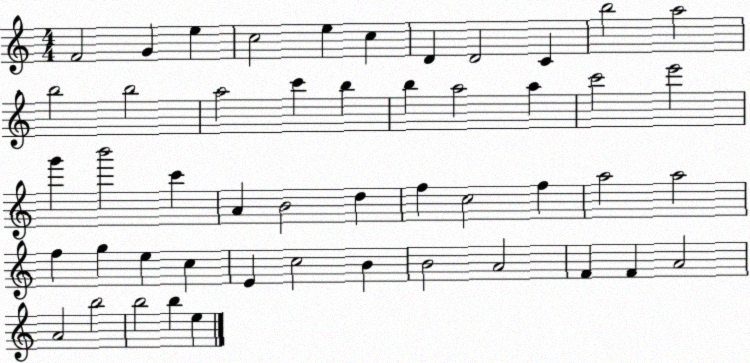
X:1
T:
M:4/4
L:1/8
K:C
F4 G2 e2 | c4 e2 c2 | D2 D4 C2 | b4 a4 |
b4 b4 | a4 c'2 b2 | b2 a4 a2 | c'4 e'4 |
g'2 b'4 c'2 | A2 B4 d2 | f2 c4 f2 | a4 a4 |
f2 g2 e2 c2 | E2 c4 B2 | B4 A4 | F2 F2 A4 |
A4 b4 | b4 b2 e2 |]